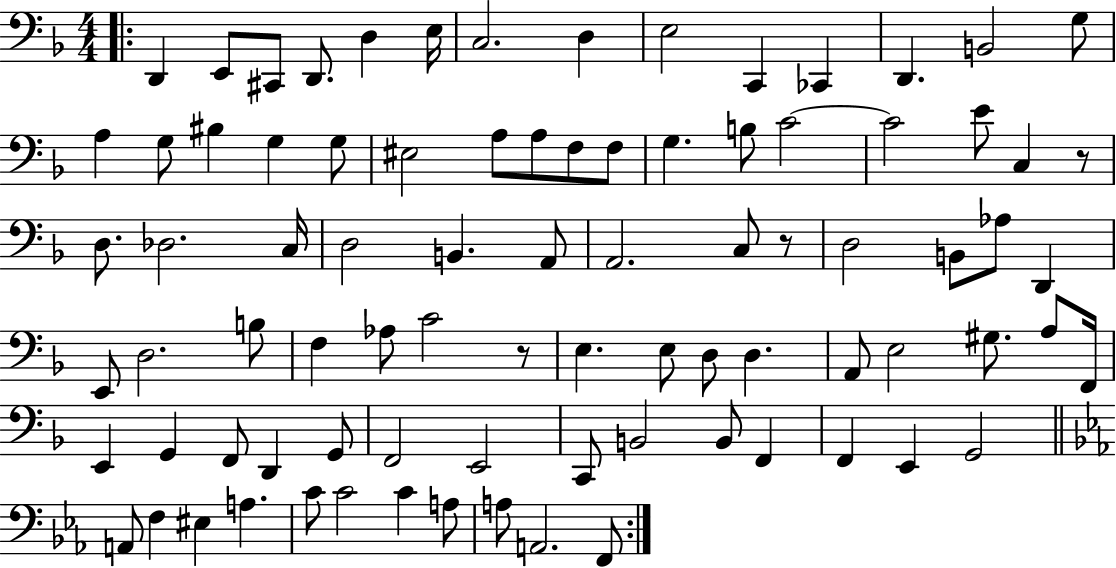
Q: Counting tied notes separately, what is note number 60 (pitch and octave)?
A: F2